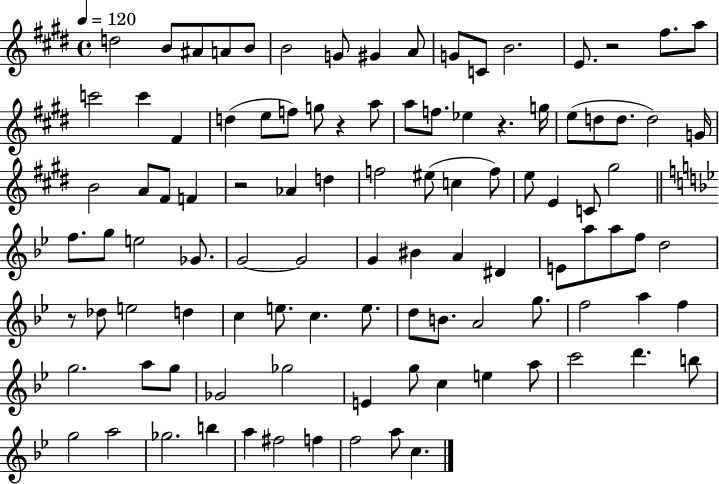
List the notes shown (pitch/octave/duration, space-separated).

D5/h B4/e A#4/e A4/e B4/e B4/h G4/e G#4/q A4/e G4/e C4/e B4/h. E4/e. R/h F#5/e. A5/e C6/h C6/q F#4/q D5/q E5/e F5/e G5/e R/q A5/e A5/e F5/e. Eb5/q R/q. G5/s E5/e D5/e D5/e. D5/h G4/s B4/h A4/e F#4/e F4/q R/h Ab4/q D5/q F5/h E#5/e C5/q F5/e E5/e E4/q C4/e G#5/h F5/e. G5/e E5/h Gb4/e. G4/h G4/h G4/q B#4/q A4/q D#4/q E4/e A5/e A5/e F5/e D5/h R/e Db5/e E5/h D5/q C5/q E5/e. C5/q. E5/e. D5/e B4/e. A4/h G5/e. F5/h A5/q F5/q G5/h. A5/e G5/e Gb4/h Gb5/h E4/q G5/e C5/q E5/q A5/e C6/h D6/q. B5/e G5/h A5/h Gb5/h. B5/q A5/q F#5/h F5/q F5/h A5/e C5/q.